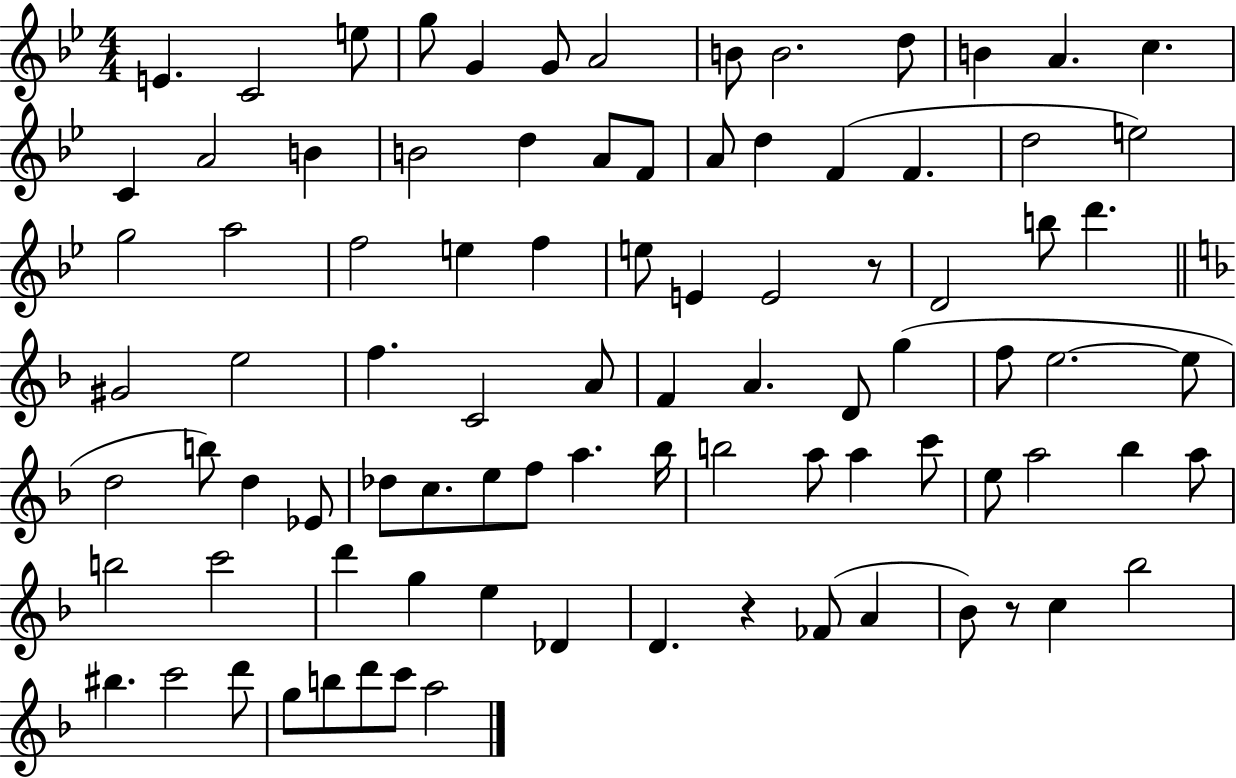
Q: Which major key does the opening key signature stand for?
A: Bb major